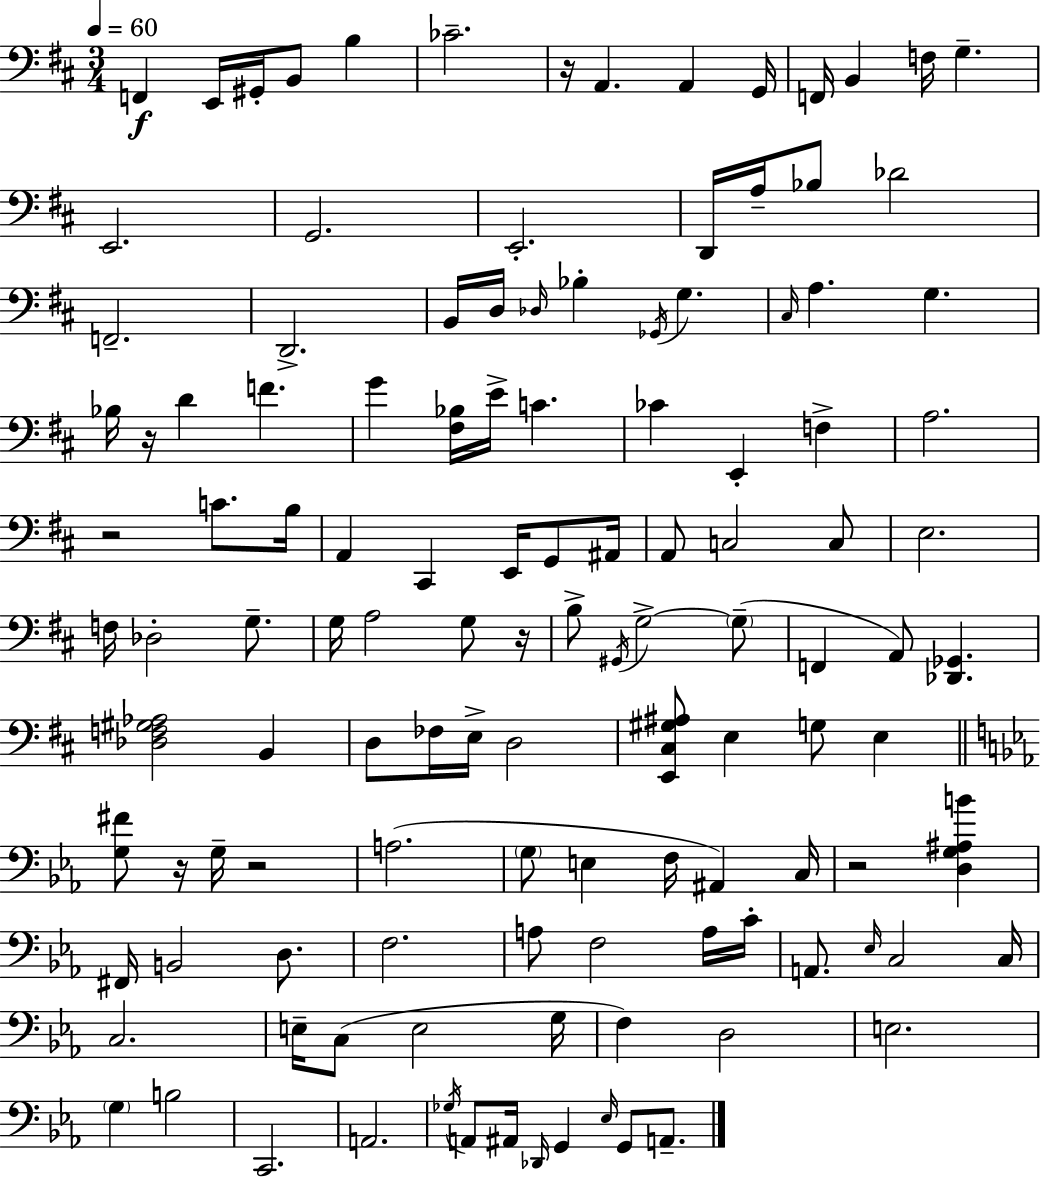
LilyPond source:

{
  \clef bass
  \numericTimeSignature
  \time 3/4
  \key d \major
  \tempo 4 = 60
  f,4\f e,16 gis,16-. b,8 b4 | ces'2.-- | r16 a,4. a,4 g,16 | f,16 b,4 f16 g4.-- | \break e,2. | g,2. | e,2.-. | d,16 a16-- bes8 des'2 | \break f,2.-- | d,2.-> | b,16 d16 \grace { des16 } bes4-. \acciaccatura { ges,16 } g4. | \grace { cis16 } a4. g4. | \break bes16 r16 d'4 f'4. | g'4 <fis bes>16 e'16-> c'4. | ces'4 e,4-. f4-> | a2. | \break r2 c'8. b16 | a,4 cis,4 e,16 g,8 ais,16 | a,8 c2 c8 | e2. | \break f16 des2-. g8.-- | g16 a2 g8 r16 | b8-> \acciaccatura { gis,16 } g2->~ \parenthesize g8--( | f,4 a,8) <des, ges,>4. | \break <des f gis aes>2 b,4 | d8 fes16 e16-> d2 | <e, cis gis ais>8 e4 g8 e4 | \bar "||" \break \key ees \major <g fis'>8 r16 g16-- r2 | a2.( | \parenthesize g8 e4 f16 ais,4) c16 | r2 <d g ais b'>4 | \break fis,16 b,2 d8. | f2. | a8 f2 a16 c'16-. | a,8. \grace { ees16 } c2 c16 | \break c2. | e16-- c8( e2 g16 | f4) d2 | e2. | \break \parenthesize g4 b2 | c,2. | a,2. | \acciaccatura { ges16 } a,8 ais,16 \grace { des,16 } g,4 \grace { ees16 } g,8 a,8.-- | \break \bar "|."
}